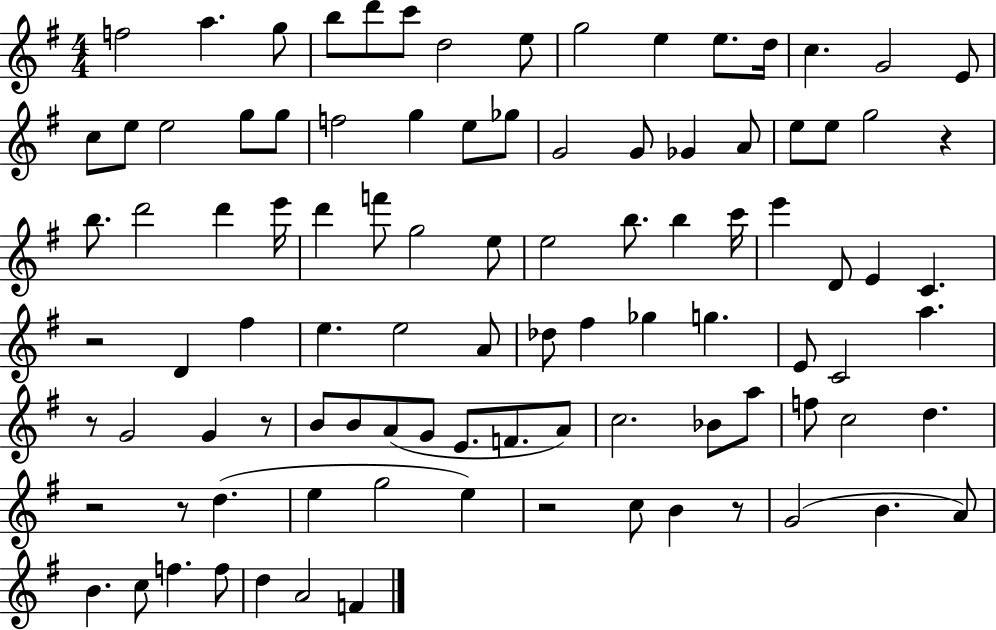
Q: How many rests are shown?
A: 8